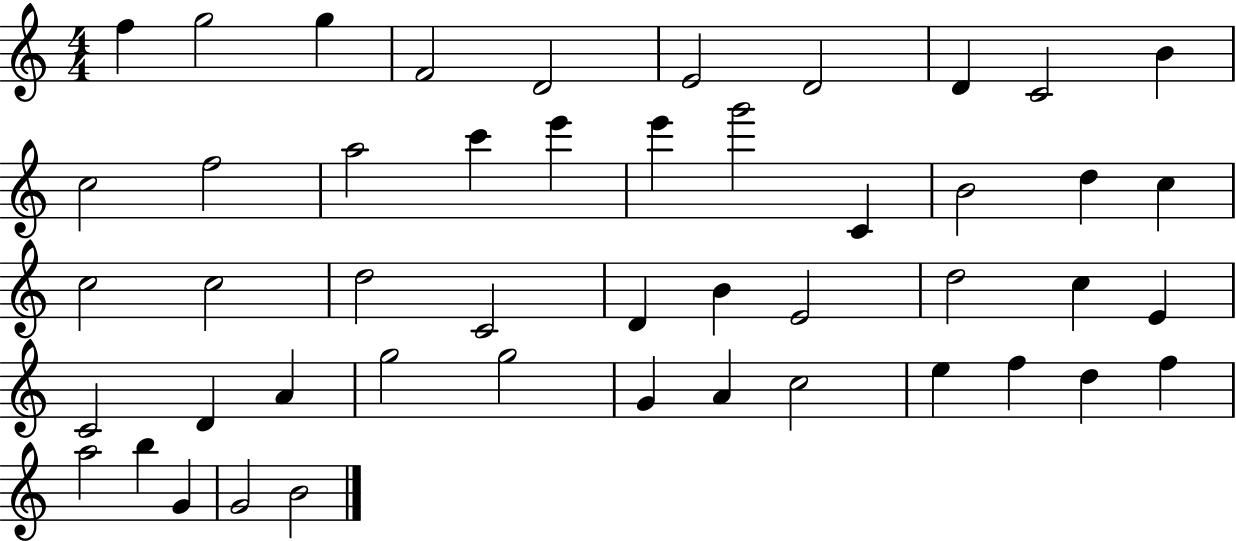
X:1
T:
M:4/4
L:1/8
K:C
f2 g4 g2 | F4 D4 | E4 D4 | D2 C4 B2 |
c4 f4 | a4 c'2 e'2 | e'2 g'4 C2 | B4 d2 c2 |
c4 c4 | d4 C4 | D2 B2 E4 | d4 c2 E2 |
C4 D2 A2 | g4 g4 | G2 A2 c4 | e2 f2 d2 f2 |
a4 b2 G2 | G4 B4 |]